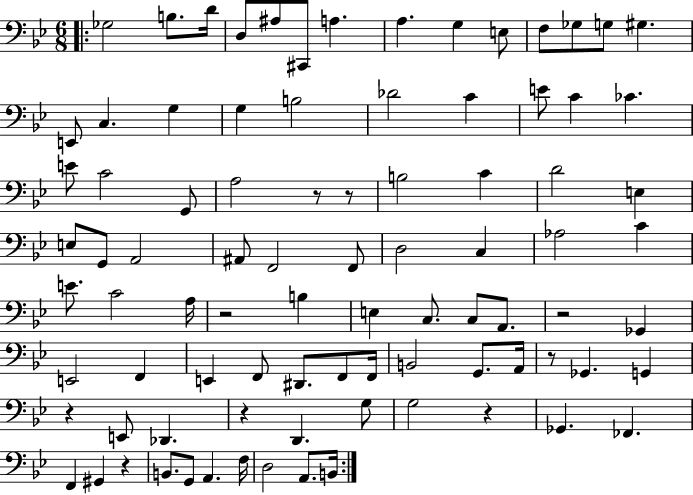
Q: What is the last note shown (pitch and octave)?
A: B2